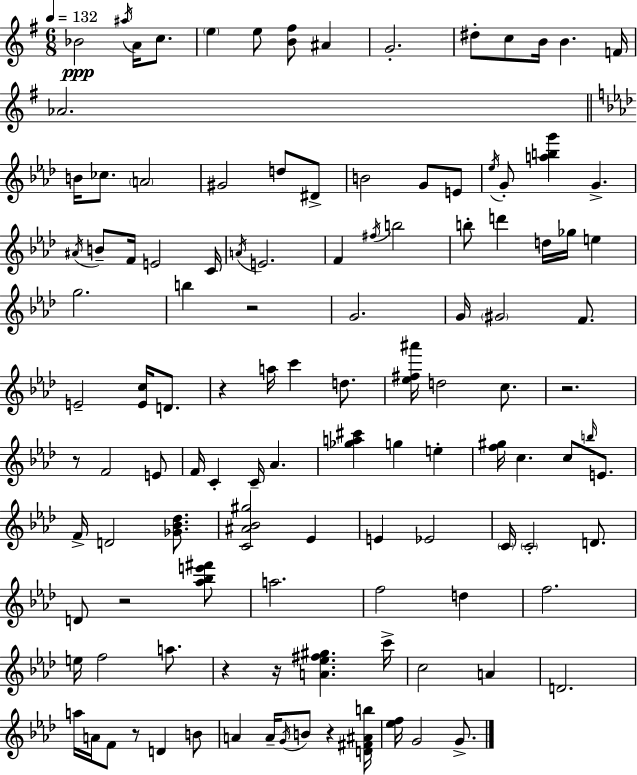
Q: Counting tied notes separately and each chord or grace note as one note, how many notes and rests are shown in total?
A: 118